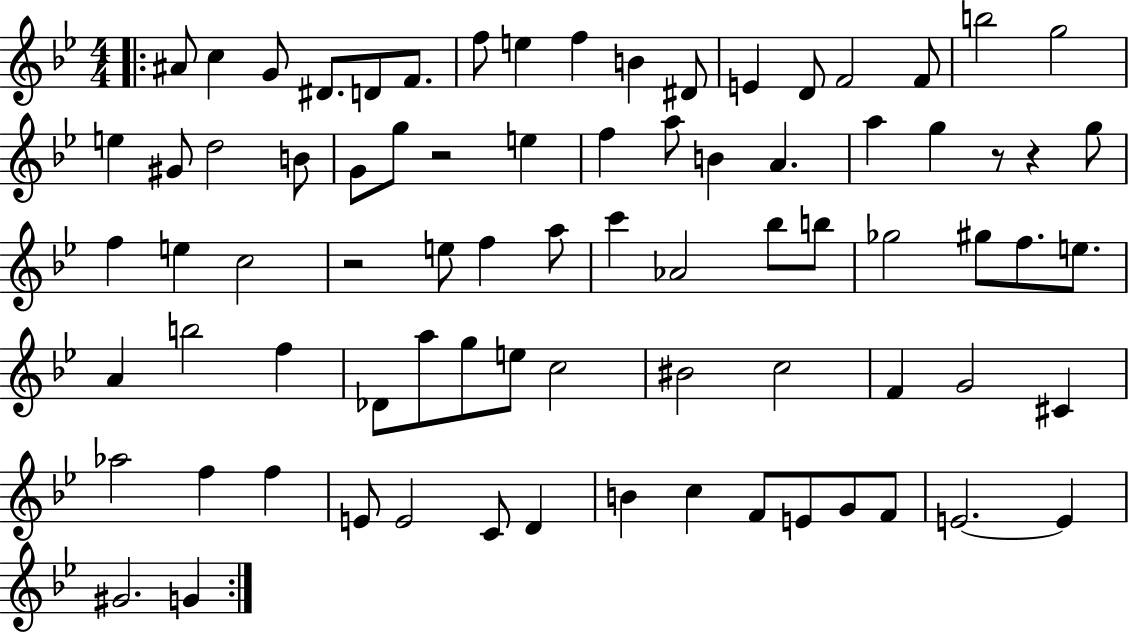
{
  \clef treble
  \numericTimeSignature
  \time 4/4
  \key bes \major
  \repeat volta 2 { \bar ".|:" ais'8 c''4 g'8 dis'8. d'8 f'8. | f''8 e''4 f''4 b'4 dis'8 | e'4 d'8 f'2 f'8 | b''2 g''2 | \break e''4 gis'8 d''2 b'8 | g'8 g''8 r2 e''4 | f''4 a''8 b'4 a'4. | a''4 g''4 r8 r4 g''8 | \break f''4 e''4 c''2 | r2 e''8 f''4 a''8 | c'''4 aes'2 bes''8 b''8 | ges''2 gis''8 f''8. e''8. | \break a'4 b''2 f''4 | des'8 a''8 g''8 e''8 c''2 | bis'2 c''2 | f'4 g'2 cis'4 | \break aes''2 f''4 f''4 | e'8 e'2 c'8 d'4 | b'4 c''4 f'8 e'8 g'8 f'8 | e'2.~ e'4 | \break gis'2. g'4 | }
}